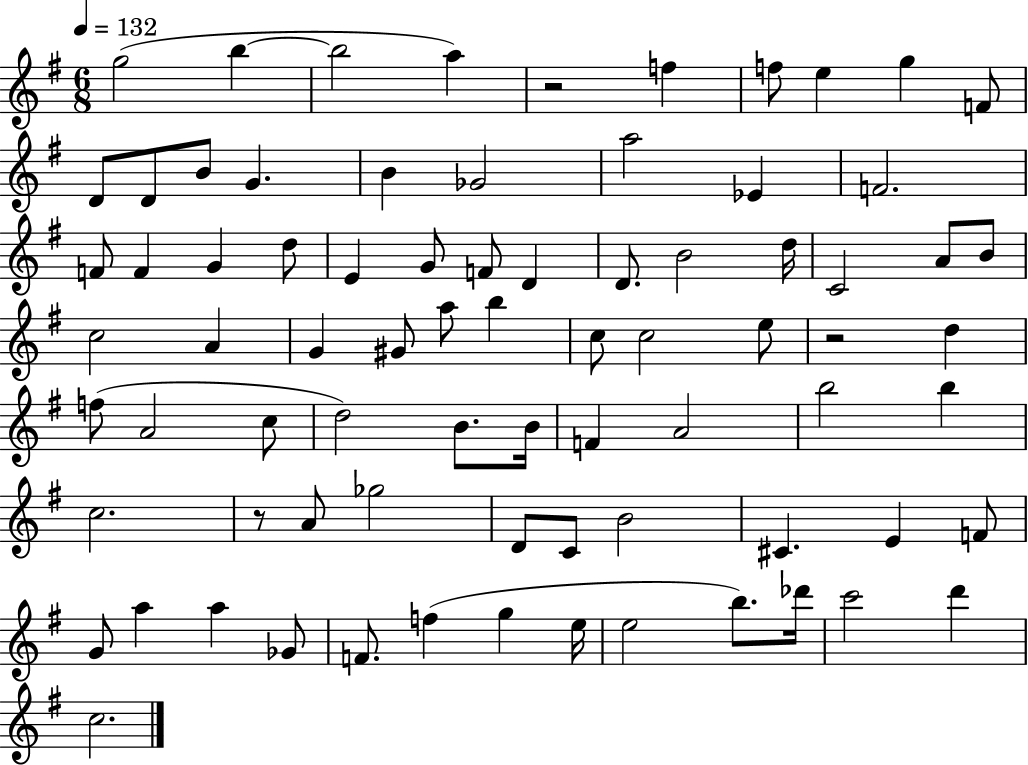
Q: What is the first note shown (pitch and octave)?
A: G5